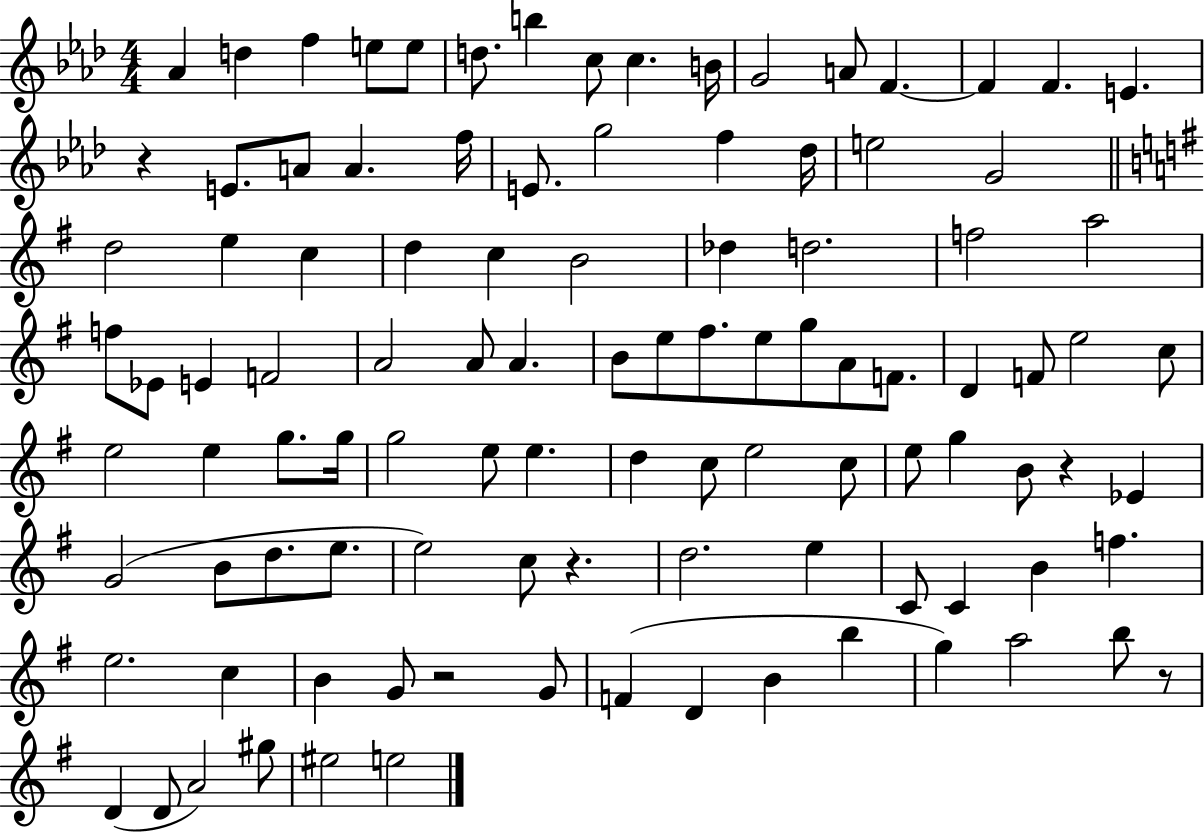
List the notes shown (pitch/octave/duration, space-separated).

Ab4/q D5/q F5/q E5/e E5/e D5/e. B5/q C5/e C5/q. B4/s G4/h A4/e F4/q. F4/q F4/q. E4/q. R/q E4/e. A4/e A4/q. F5/s E4/e. G5/h F5/q Db5/s E5/h G4/h D5/h E5/q C5/q D5/q C5/q B4/h Db5/q D5/h. F5/h A5/h F5/e Eb4/e E4/q F4/h A4/h A4/e A4/q. B4/e E5/e F#5/e. E5/e G5/e A4/e F4/e. D4/q F4/e E5/h C5/e E5/h E5/q G5/e. G5/s G5/h E5/e E5/q. D5/q C5/e E5/h C5/e E5/e G5/q B4/e R/q Eb4/q G4/h B4/e D5/e. E5/e. E5/h C5/e R/q. D5/h. E5/q C4/e C4/q B4/q F5/q. E5/h. C5/q B4/q G4/e R/h G4/e F4/q D4/q B4/q B5/q G5/q A5/h B5/e R/e D4/q D4/e A4/h G#5/e E#5/h E5/h